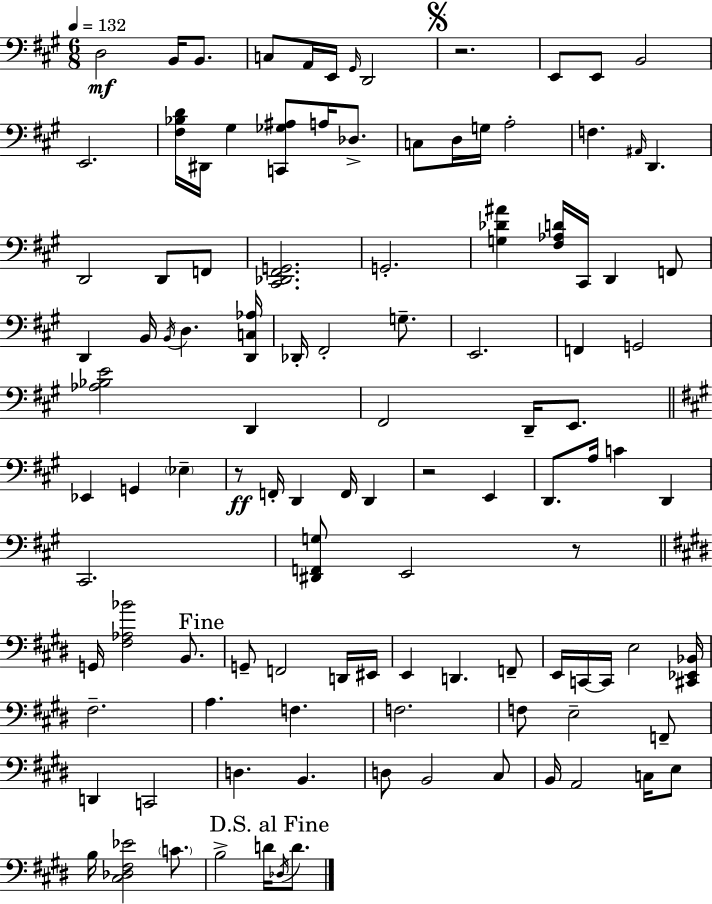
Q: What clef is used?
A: bass